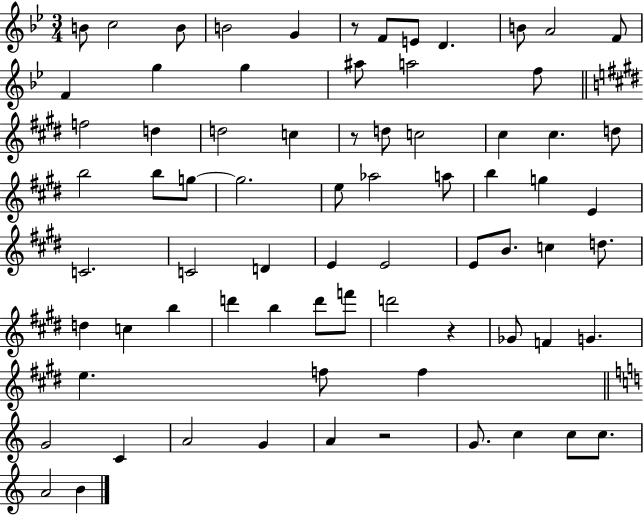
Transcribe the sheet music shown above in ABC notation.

X:1
T:
M:3/4
L:1/8
K:Bb
=B c4 =B | =B4 G2 | z F =E D3 | =B A4 F |
F2 g2 g2 | ^a =a4 f ||
K:E
=f4 =d2 | =d4 =c2 | z =d =c4 | c2 c3 =d |
b4 b =g- | =g6 | e _a4 =a | b2 =g2 E2 |
=C6 | =C4 =D2 | E2 E4 | E B3/2 =c2 =d3/2 |
=d2 =c2 b2 | =d'2 b2 =d' =f' | =d'4 z2 | _G =F2 =G3 |
e3 =f =f2 ||
K:C
G4 C2 | A4 G2 | A2 z4 | G3/2 c2 c c3/2 |
A4 B2 |]